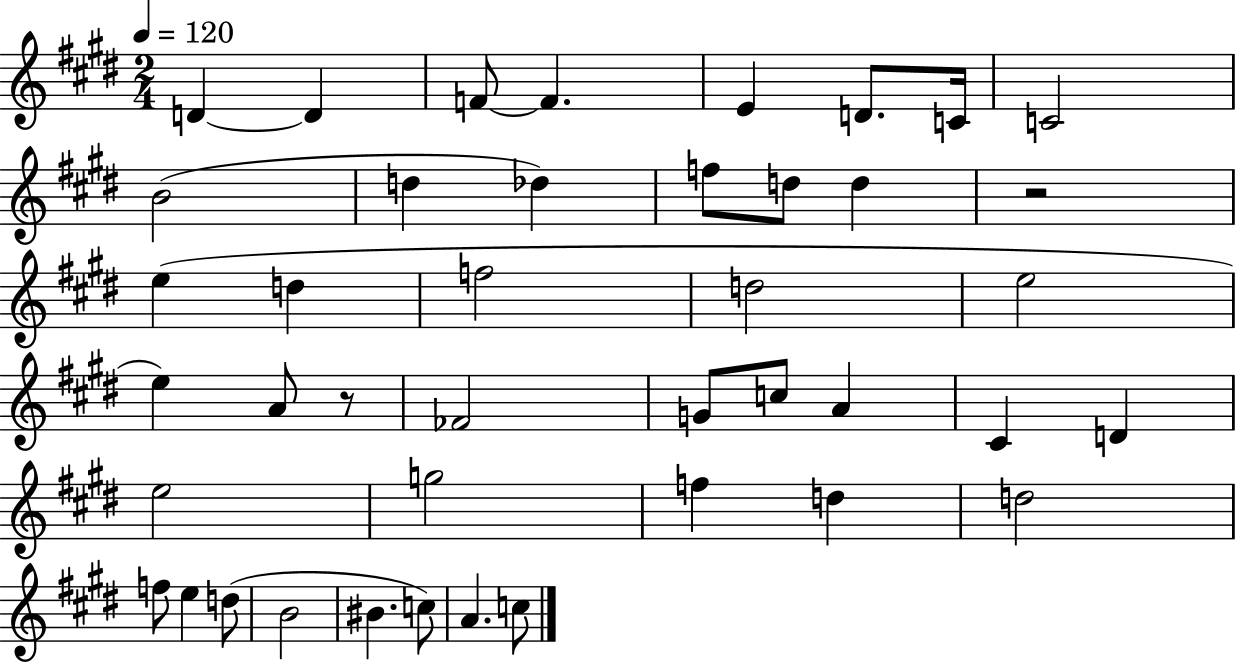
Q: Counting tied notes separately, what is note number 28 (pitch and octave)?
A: E5